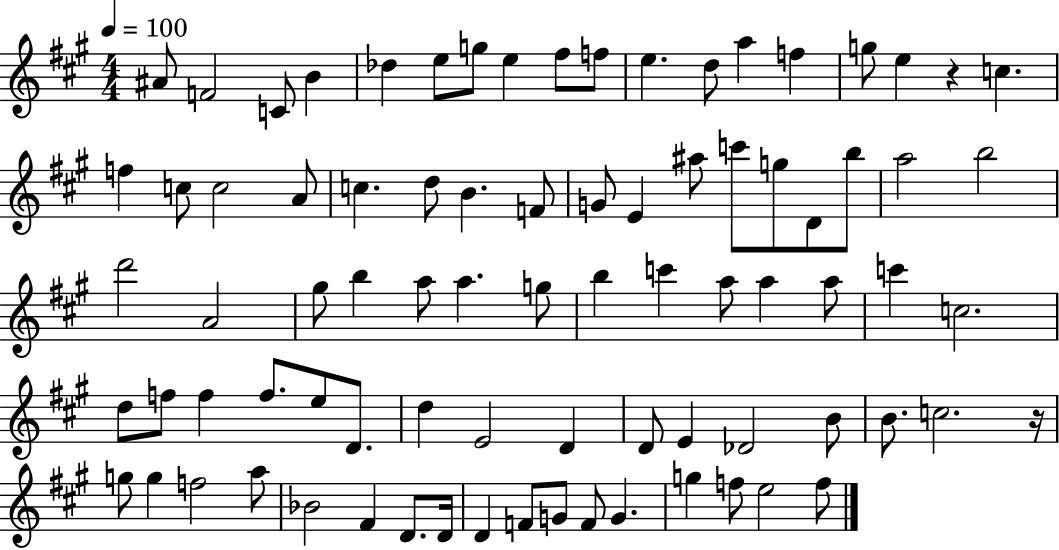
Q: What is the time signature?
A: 4/4